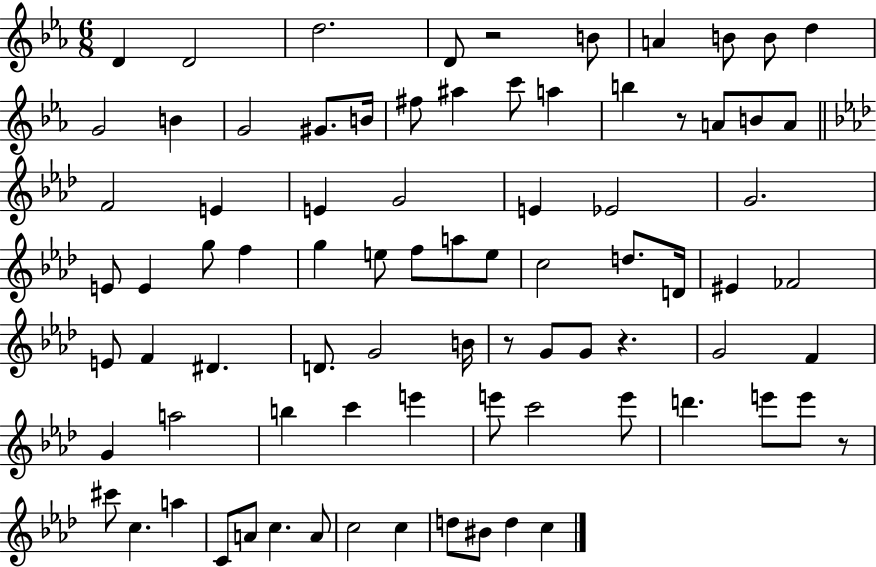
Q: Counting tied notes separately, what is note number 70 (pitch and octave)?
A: C5